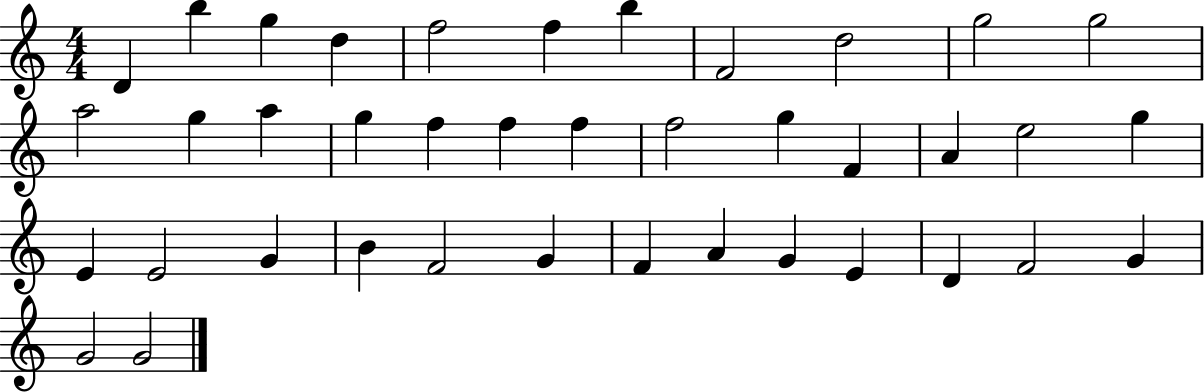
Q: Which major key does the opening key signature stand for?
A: C major